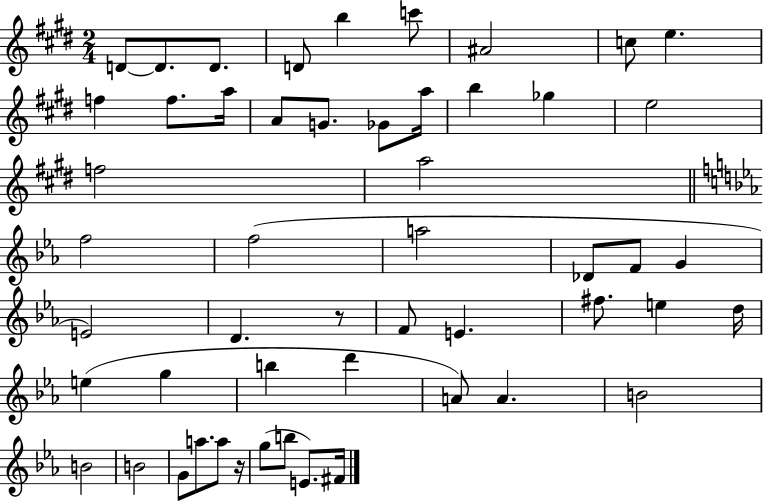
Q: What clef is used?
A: treble